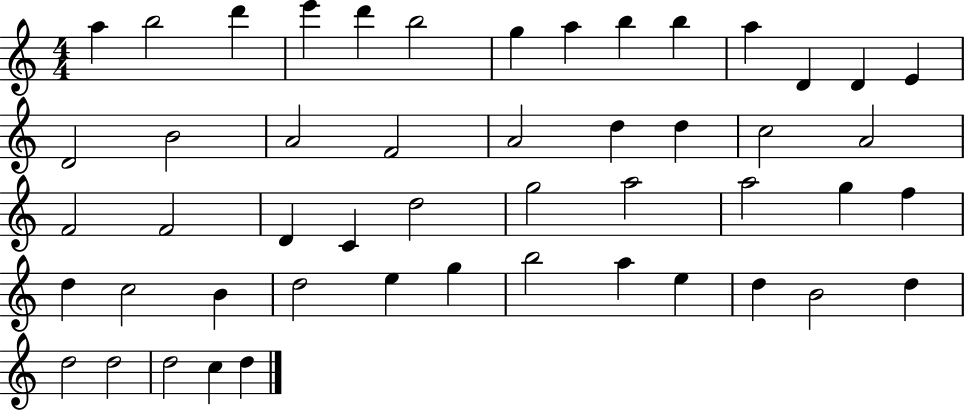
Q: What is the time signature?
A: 4/4